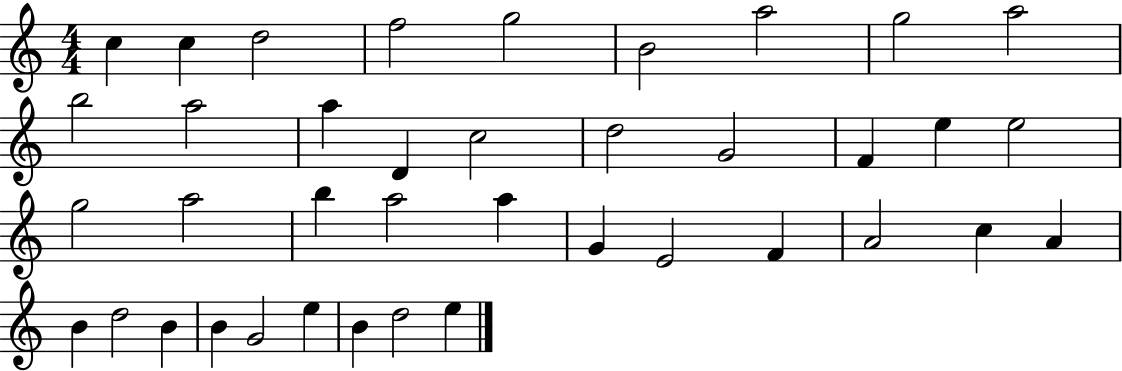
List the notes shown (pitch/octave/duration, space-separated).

C5/q C5/q D5/h F5/h G5/h B4/h A5/h G5/h A5/h B5/h A5/h A5/q D4/q C5/h D5/h G4/h F4/q E5/q E5/h G5/h A5/h B5/q A5/h A5/q G4/q E4/h F4/q A4/h C5/q A4/q B4/q D5/h B4/q B4/q G4/h E5/q B4/q D5/h E5/q